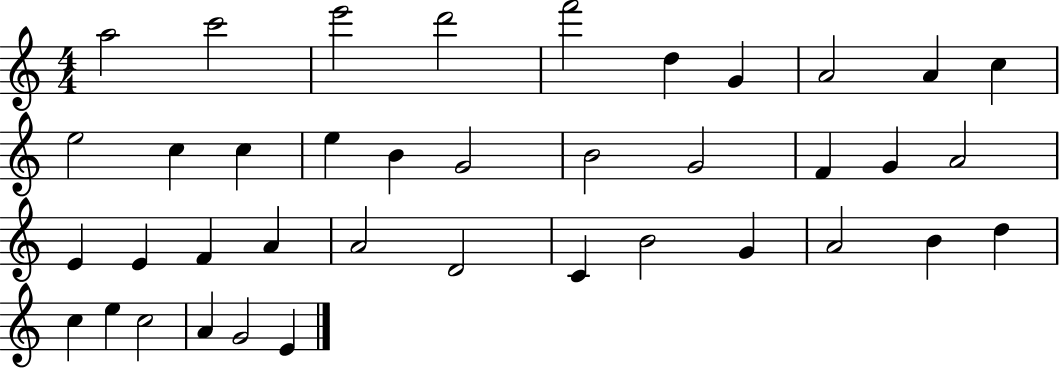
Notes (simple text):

A5/h C6/h E6/h D6/h F6/h D5/q G4/q A4/h A4/q C5/q E5/h C5/q C5/q E5/q B4/q G4/h B4/h G4/h F4/q G4/q A4/h E4/q E4/q F4/q A4/q A4/h D4/h C4/q B4/h G4/q A4/h B4/q D5/q C5/q E5/q C5/h A4/q G4/h E4/q